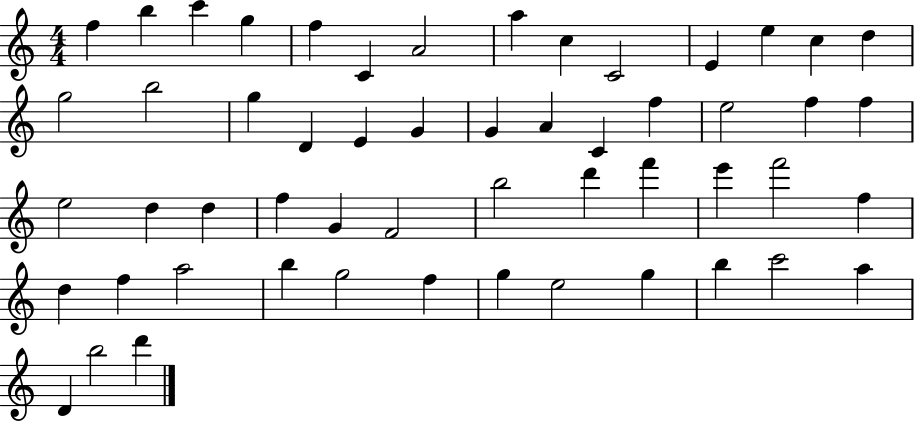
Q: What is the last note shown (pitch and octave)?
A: D6